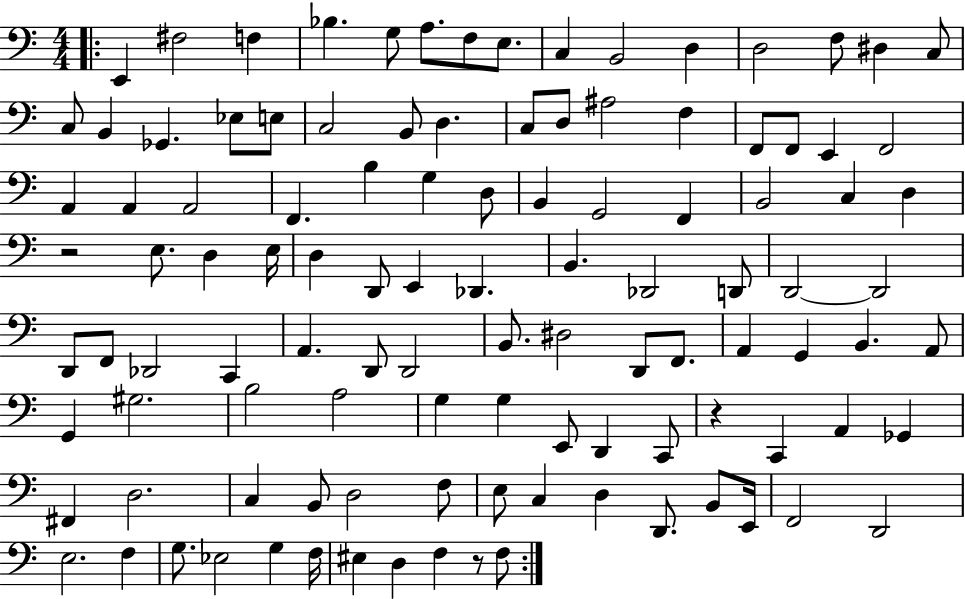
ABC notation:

X:1
T:
M:4/4
L:1/8
K:C clef=bass
|: E,,2 ^F,4 =F,2 | _B,3 G, A,3/2 F, E,3/2 | C,2 B,,4 D,2 | D,4 F, ^D,2 C, |
C, B,,2 _G,,3 _E, =E, | C,4 B,, D,3 | C, D, ^A,4 F,2 | F,, F,, E,,2 F,,4 |
A,,2 A,,2 A,,4 | F,,3 B,2 G,2 D, | B,,2 G,,4 F,,2 | B,,4 C,2 D,2 |
z4 E,3/2 D,2 E,/2 | D,2 D,, E,,2 _D,,3 | B,,3 _D,,4 =D,, | D,,4- D,,4 |
D,, F,, _D,,4 C,,2 | A,,3 D,, D,,4 | B,,3/2 ^D,4 =D,, F,,3/2 | A,,2 G,,2 B,,3 A,, |
G,,2 ^G,6 | B,4 A,4 | G,2 G,2 E,, D,,2 C,, | z2 C,,2 A,,2 _G,,2 |
^F,,2 D,6 | C,2 B,, D,4 F, | E, C,2 D,2 D,,3/2 B,, E,,/2 | F,,4 D,,4 |
E,6 F,2 | G,3/2 _E,4 G,2 F,/2 | ^E,2 D,2 F,2 z F, :|